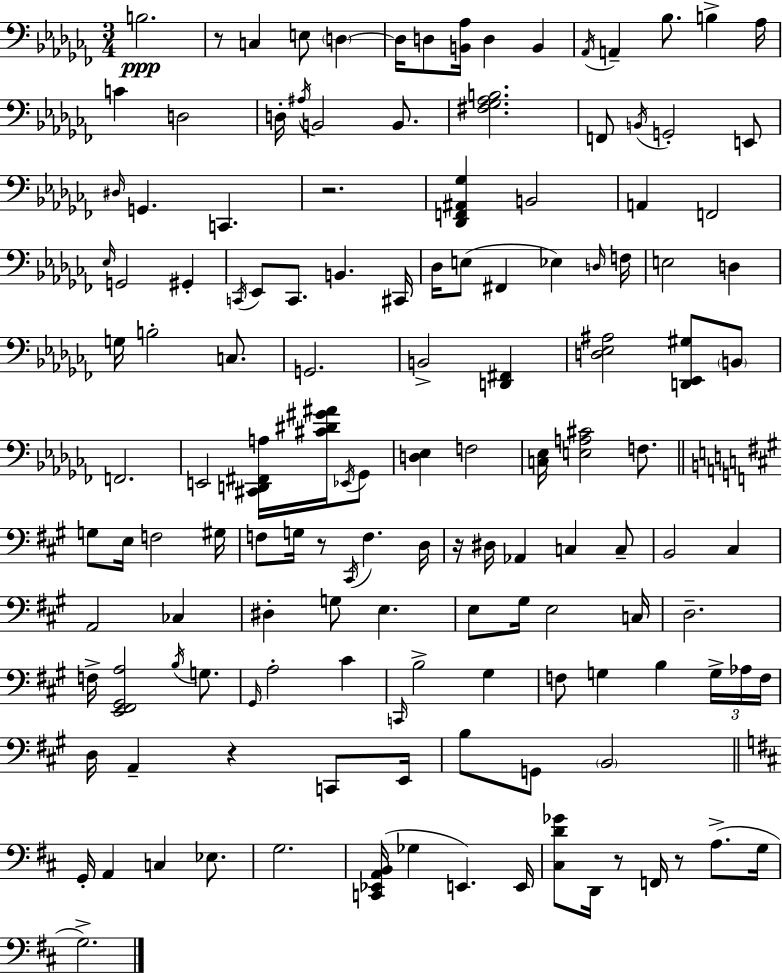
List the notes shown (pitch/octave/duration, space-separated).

B3/h. R/e C3/q E3/e D3/q D3/s D3/e [B2,Ab3]/s D3/q B2/q {Ab2/s} A2/q Bb3/e. B3/q Ab3/s C4/q D3/h D3/s {A#3/s} B2/h B2/e. [F#3,Gb3,Ab3,B3]/h. F2/e {B2/s} G2/h E2/e {D#3/s} G2/q. C2/q. R/h. [Db2,F2,A#2,Gb3]/q B2/h A2/q F2/h {Eb3/s} G2/h G#2/q {C2/s} Eb2/e C2/e. B2/q. C#2/s Db3/s E3/e F#2/q Eb3/q {D3/s} F3/s E3/h D3/q G3/s B3/h C3/e. G2/h. B2/h [D2,F#2]/q [D3,Eb3,A#3]/h [D2,Eb2,G#3]/e B2/e F2/h. E2/h [C#2,D2,F#2,A3]/s [C#4,D#4,G#4,A#4]/s {Eb2/s} Gb2/e [D3,Eb3]/q F3/h [C3,Eb3]/s [E3,A3,C#4]/h F3/e. G3/e E3/s F3/h G#3/s F3/e G3/s R/e {C#2/s} F3/q. D3/s R/s D#3/s Ab2/q C3/q C3/e B2/h C#3/q A2/h Cb3/q D#3/q G3/e E3/q. E3/e G#3/s E3/h C3/s D3/h. F3/s [E2,F#2,G#2,A3]/h {B3/s} G3/e. {G#2/s} A3/h C#4/q {C2/s} B3/h G#3/q F3/e G3/q B3/q 3(G3/s Ab3/s F3/s) D3/s A2/q R/q C2/e E2/s B3/e G2/e B2/h G2/s A2/q C3/q Eb3/e. G3/h. [C2,Eb2,A2,B2]/s Gb3/q E2/q. E2/s [C#3,D4,Gb4]/e D2/s R/e F2/s R/e A3/e. G3/s G3/h.